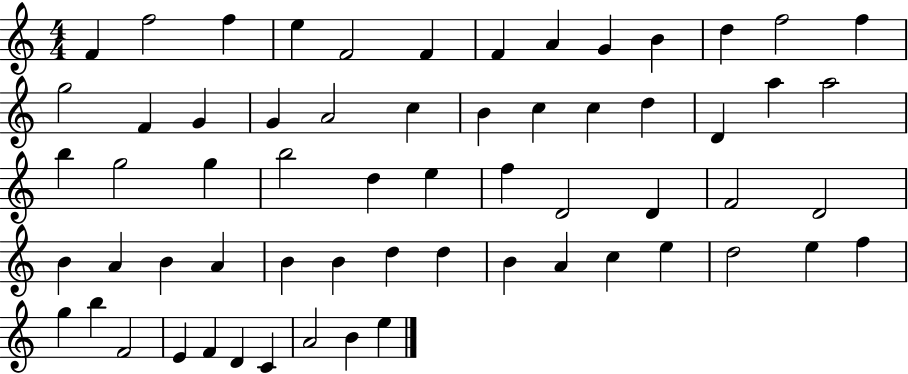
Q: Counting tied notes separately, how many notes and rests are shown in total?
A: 62